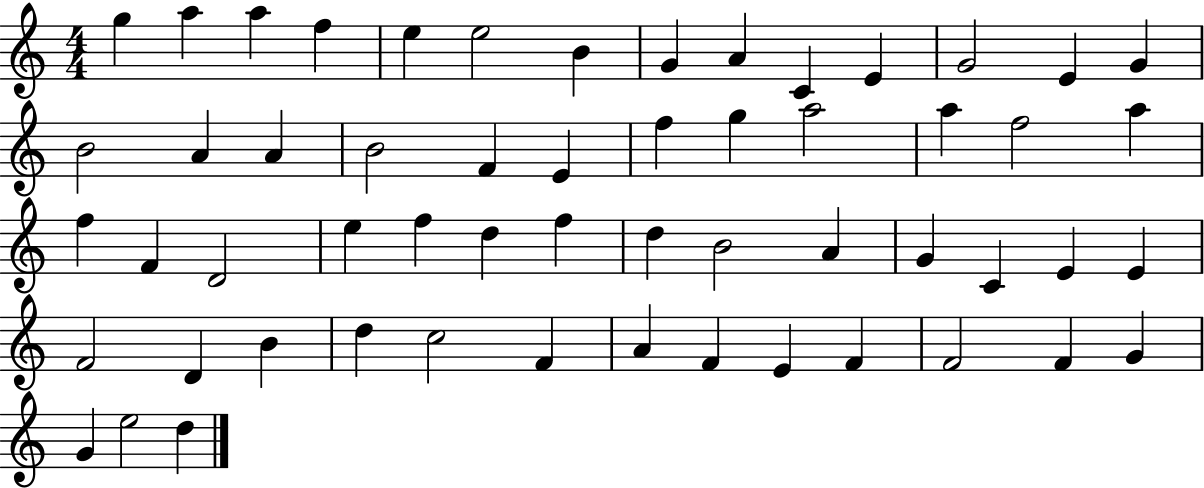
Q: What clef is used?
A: treble